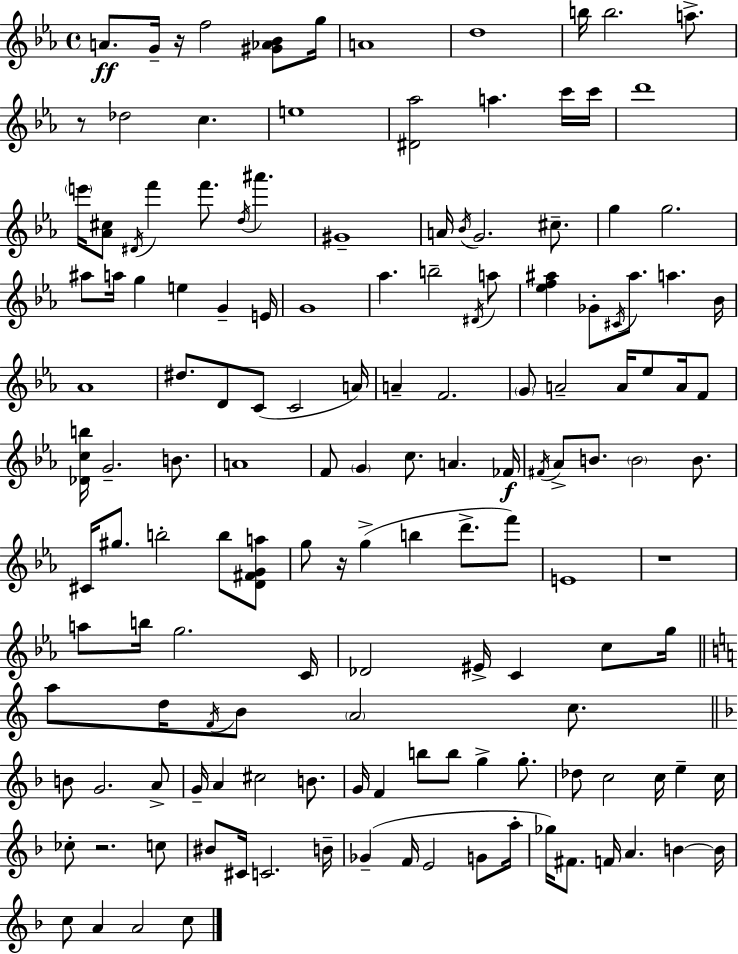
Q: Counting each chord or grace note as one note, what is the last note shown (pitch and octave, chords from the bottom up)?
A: C5